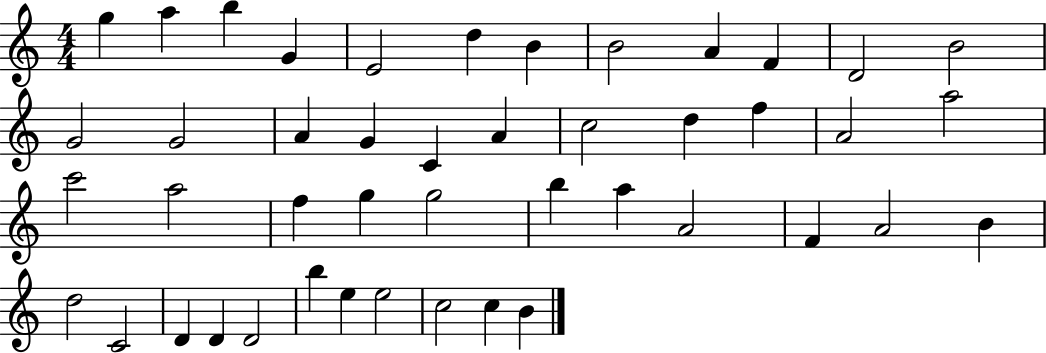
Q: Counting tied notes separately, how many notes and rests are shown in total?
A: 45